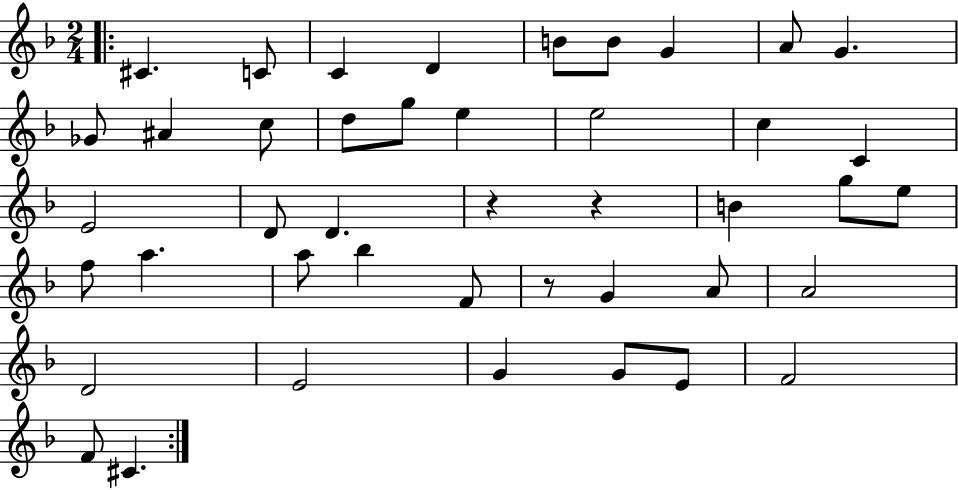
{
  \clef treble
  \numericTimeSignature
  \time 2/4
  \key f \major
  \repeat volta 2 { \bar ".|:" cis'4. c'8 | c'4 d'4 | b'8 b'8 g'4 | a'8 g'4. | \break ges'8 ais'4 c''8 | d''8 g''8 e''4 | e''2 | c''4 c'4 | \break e'2 | d'8 d'4. | r4 r4 | b'4 g''8 e''8 | \break f''8 a''4. | a''8 bes''4 f'8 | r8 g'4 a'8 | a'2 | \break d'2 | e'2 | g'4 g'8 e'8 | f'2 | \break f'8 cis'4. | }
}